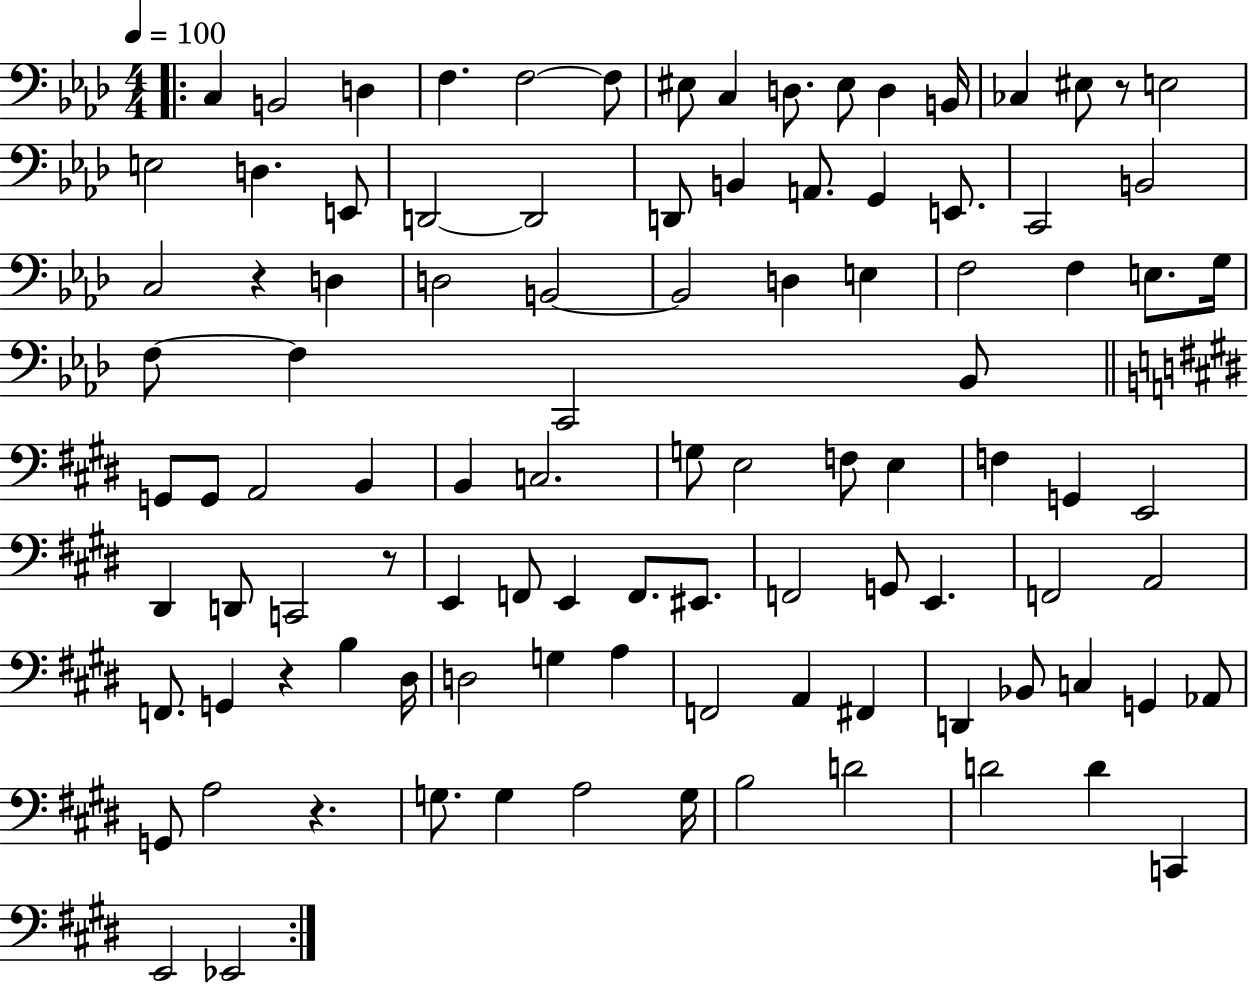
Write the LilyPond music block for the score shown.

{
  \clef bass
  \numericTimeSignature
  \time 4/4
  \key aes \major
  \tempo 4 = 100
  \repeat volta 2 { \bar ".|:" c4 b,2 d4 | f4. f2~ f8 | eis8 c4 d8. eis8 d4 b,16 | ces4 eis8 r8 e2 | \break e2 d4. e,8 | d,2~ d,2 | d,8 b,4 a,8. g,4 e,8. | c,2 b,2 | \break c2 r4 d4 | d2 b,2~ | b,2 d4 e4 | f2 f4 e8. g16 | \break f8~ f4 c,2 bes,8 | \bar "||" \break \key e \major g,8 g,8 a,2 b,4 | b,4 c2. | g8 e2 f8 e4 | f4 g,4 e,2 | \break dis,4 d,8 c,2 r8 | e,4 f,8 e,4 f,8. eis,8. | f,2 g,8 e,4. | f,2 a,2 | \break f,8. g,4 r4 b4 dis16 | d2 g4 a4 | f,2 a,4 fis,4 | d,4 bes,8 c4 g,4 aes,8 | \break g,8 a2 r4. | g8. g4 a2 g16 | b2 d'2 | d'2 d'4 c,4 | \break e,2 ees,2 | }
}